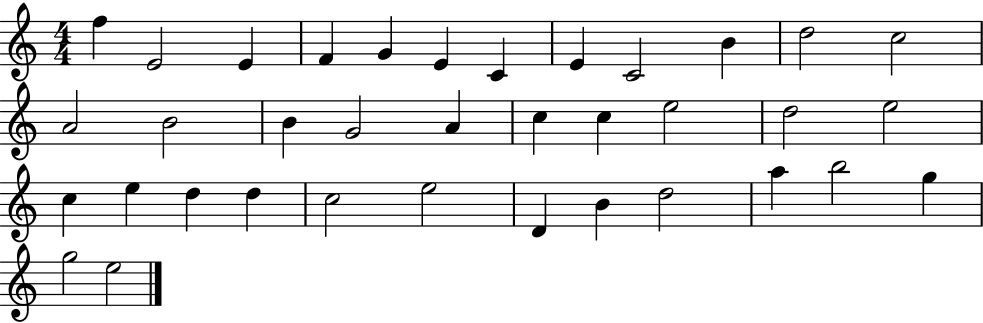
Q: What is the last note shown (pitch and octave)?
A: E5